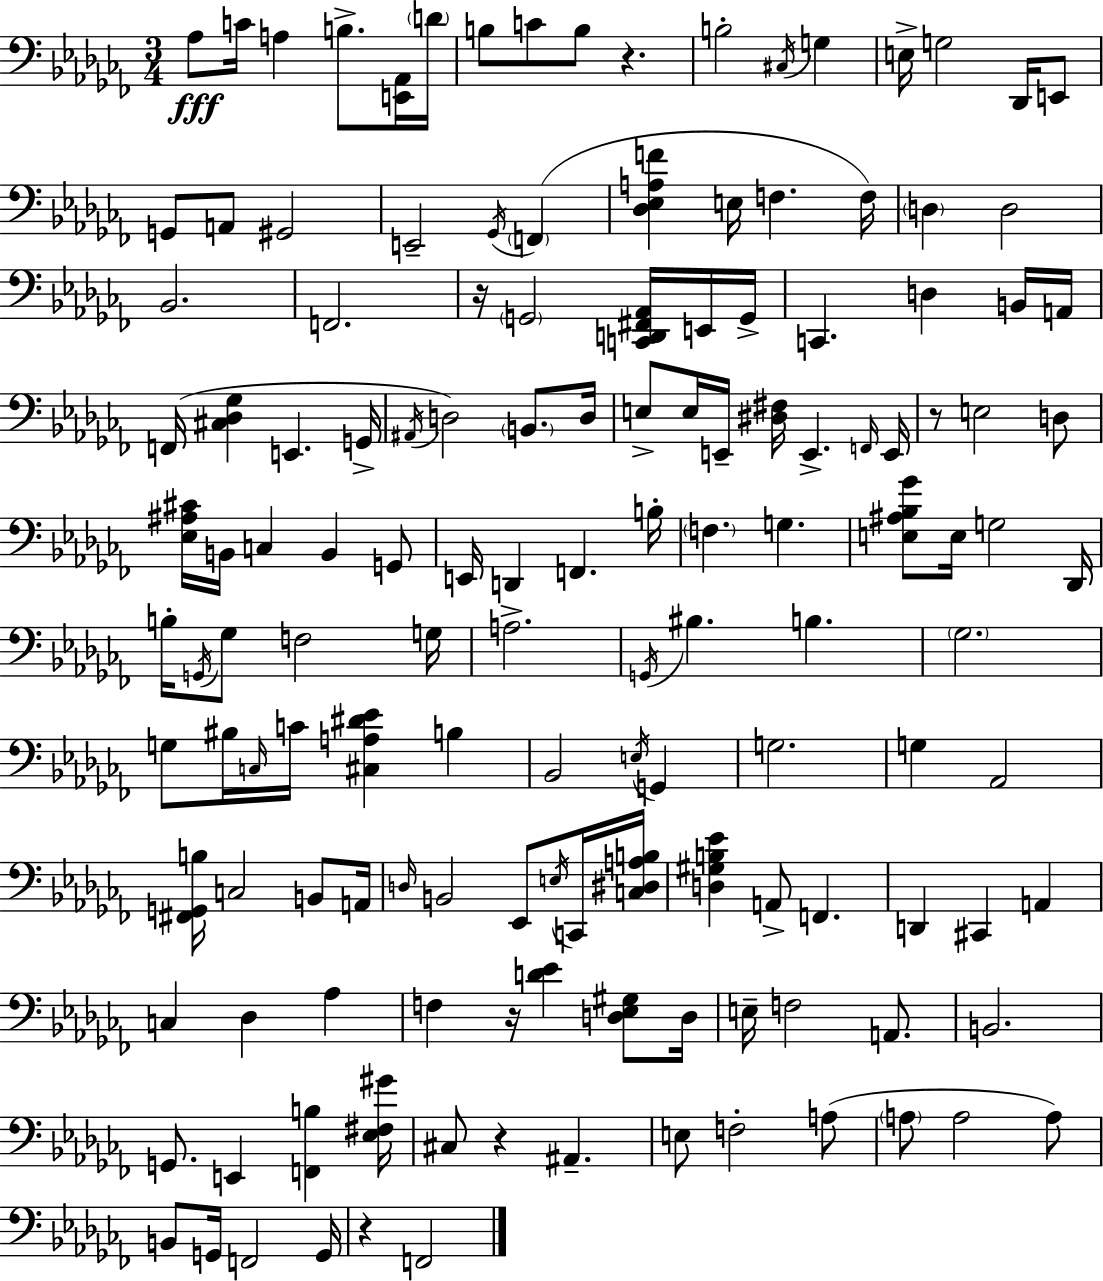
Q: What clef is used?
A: bass